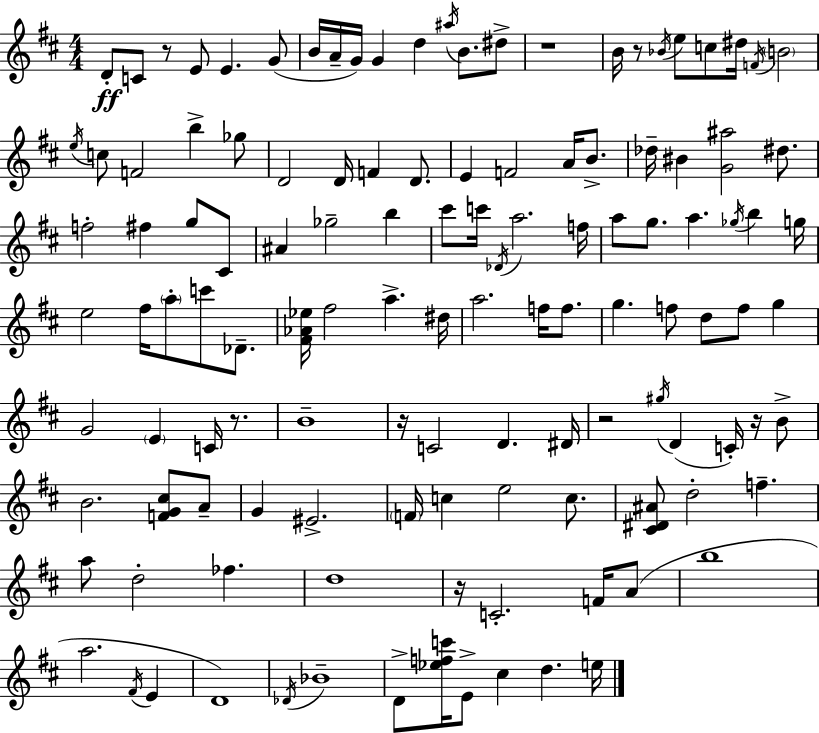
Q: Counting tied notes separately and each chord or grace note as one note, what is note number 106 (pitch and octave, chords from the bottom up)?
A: E4